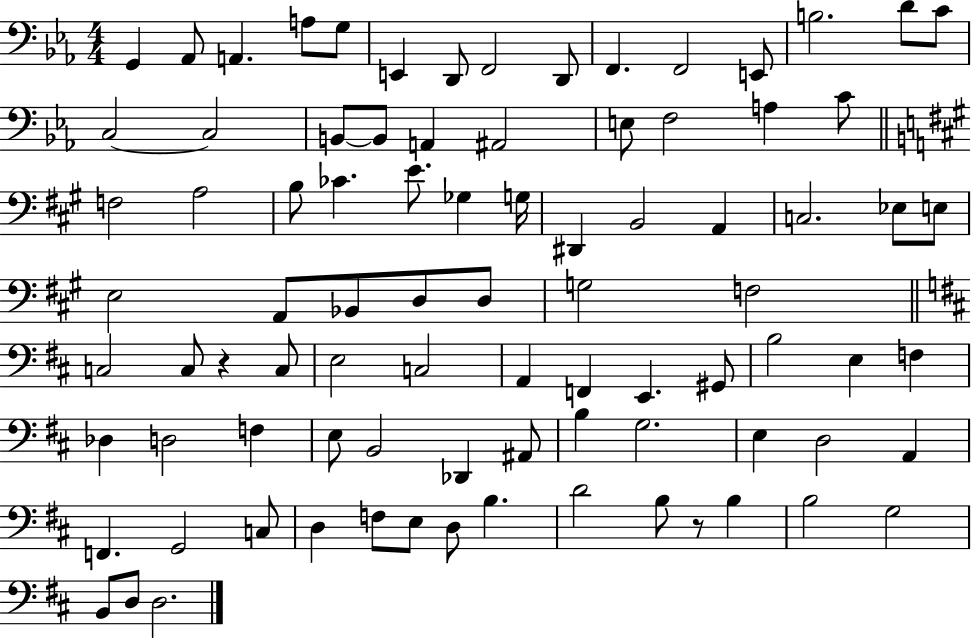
G2/q Ab2/e A2/q. A3/e G3/e E2/q D2/e F2/h D2/e F2/q. F2/h E2/e B3/h. D4/e C4/e C3/h C3/h B2/e B2/e A2/q A#2/h E3/e F3/h A3/q C4/e F3/h A3/h B3/e Cb4/q. E4/e. Gb3/q G3/s D#2/q B2/h A2/q C3/h. Eb3/e E3/e E3/h A2/e Bb2/e D3/e D3/e G3/h F3/h C3/h C3/e R/q C3/e E3/h C3/h A2/q F2/q E2/q. G#2/e B3/h E3/q F3/q Db3/q D3/h F3/q E3/e B2/h Db2/q A#2/e B3/q G3/h. E3/q D3/h A2/q F2/q. G2/h C3/e D3/q F3/e E3/e D3/e B3/q. D4/h B3/e R/e B3/q B3/h G3/h B2/e D3/e D3/h.